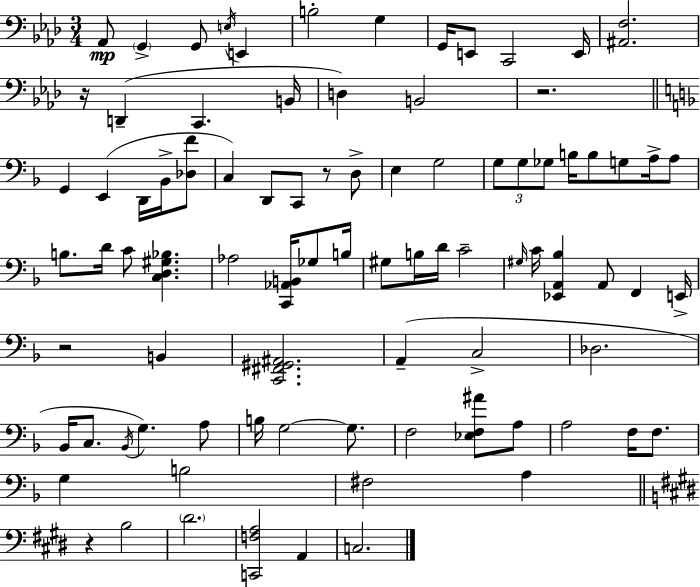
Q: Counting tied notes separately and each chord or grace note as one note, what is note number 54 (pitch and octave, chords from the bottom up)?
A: E2